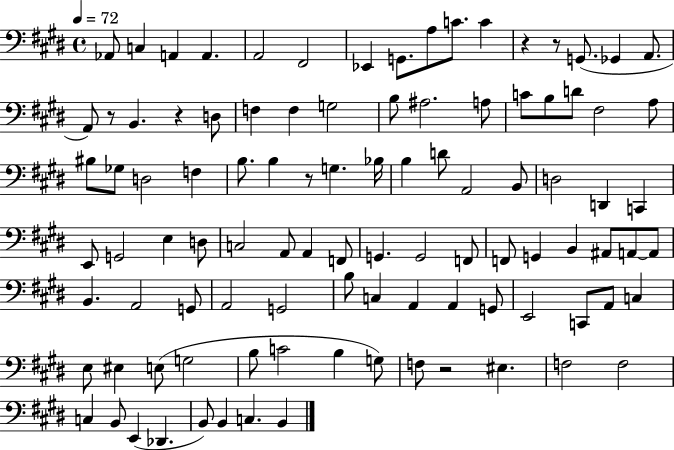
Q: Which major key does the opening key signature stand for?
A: E major